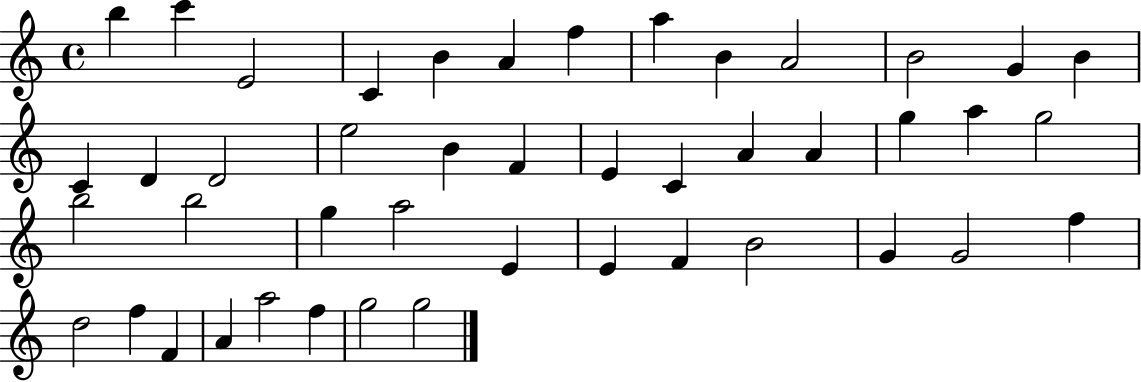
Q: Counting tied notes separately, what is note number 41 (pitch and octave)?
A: A4